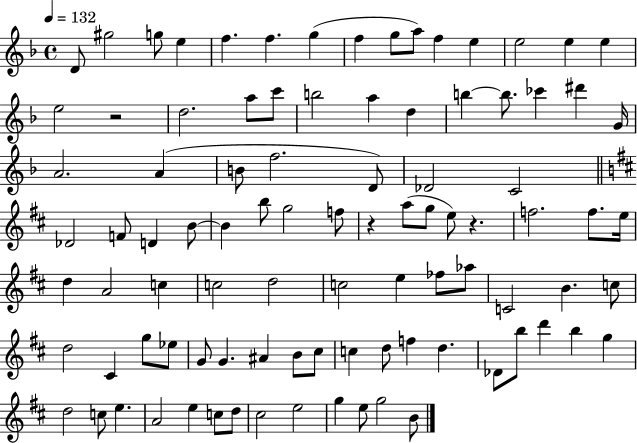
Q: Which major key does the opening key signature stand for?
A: F major